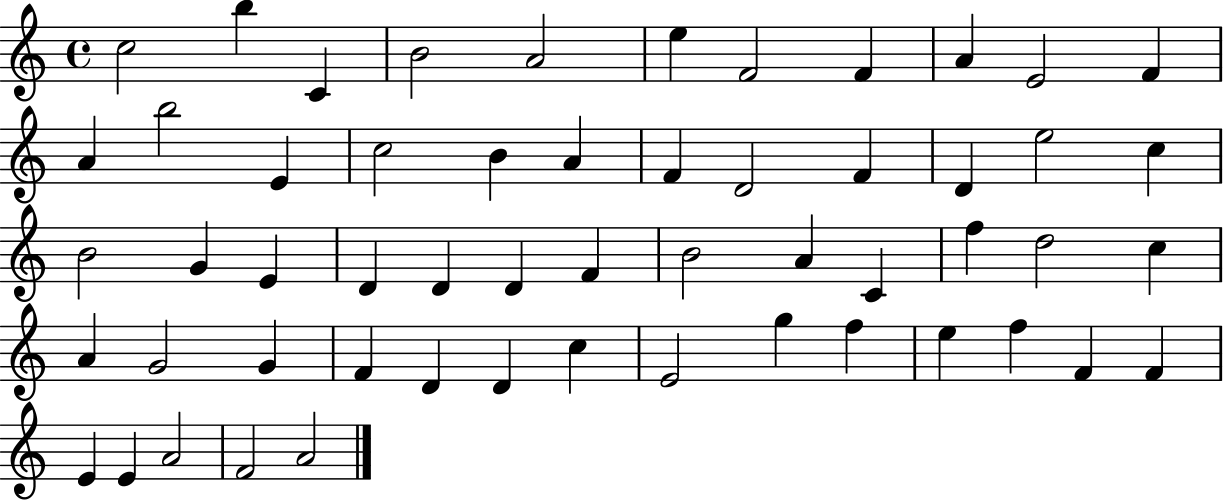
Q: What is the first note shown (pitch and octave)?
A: C5